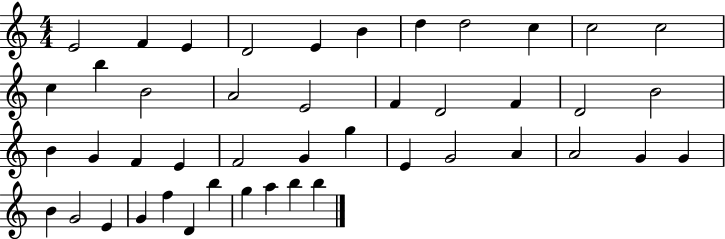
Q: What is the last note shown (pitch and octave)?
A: B5